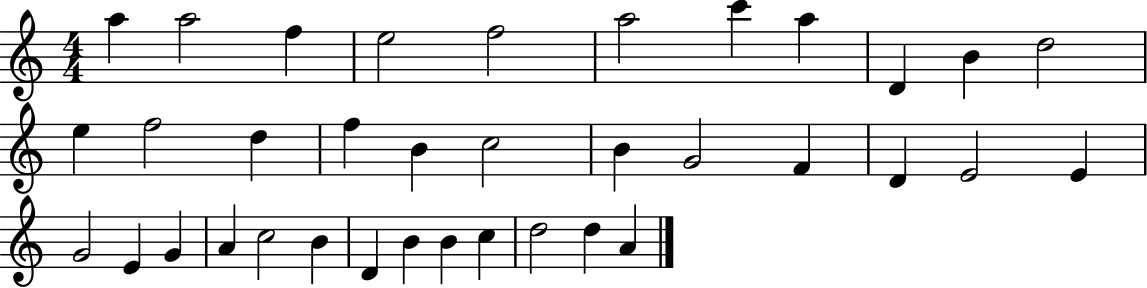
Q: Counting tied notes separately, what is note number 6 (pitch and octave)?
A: A5